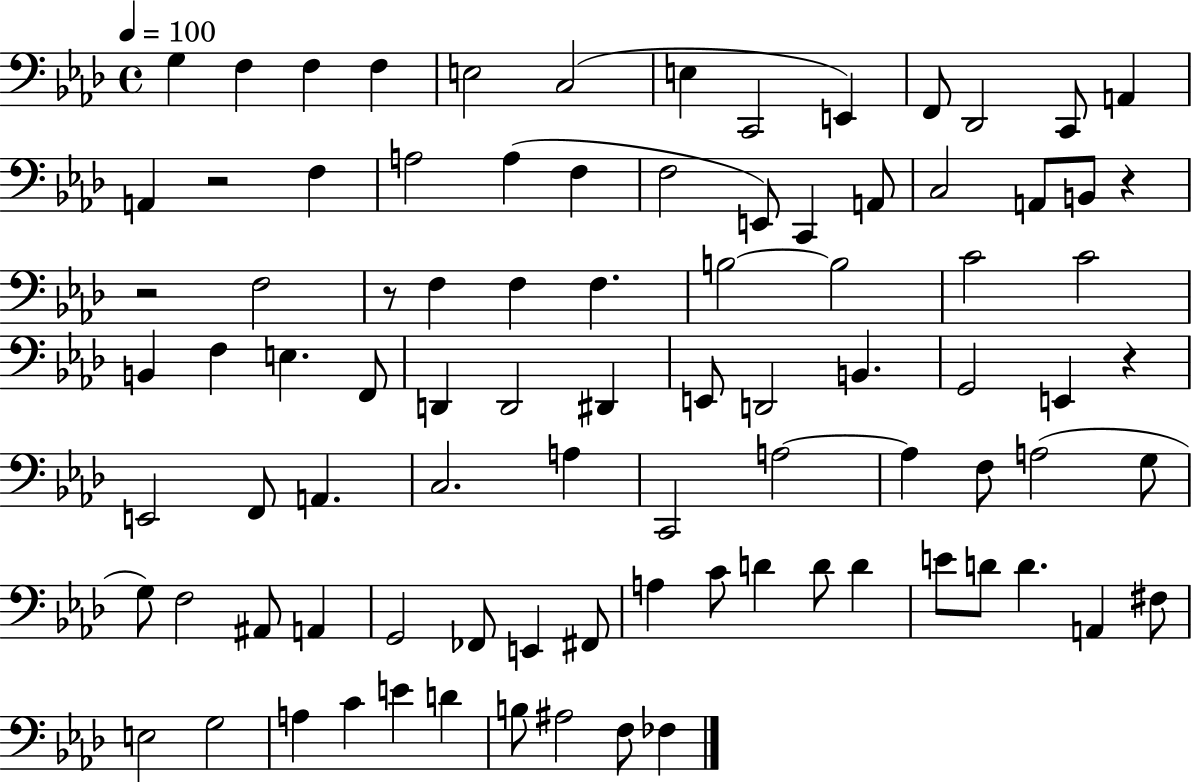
{
  \clef bass
  \time 4/4
  \defaultTimeSignature
  \key aes \major
  \tempo 4 = 100
  g4 f4 f4 f4 | e2 c2( | e4 c,2 e,4) | f,8 des,2 c,8 a,4 | \break a,4 r2 f4 | a2 a4( f4 | f2 e,8) c,4 a,8 | c2 a,8 b,8 r4 | \break r2 f2 | r8 f4 f4 f4. | b2~ b2 | c'2 c'2 | \break b,4 f4 e4. f,8 | d,4 d,2 dis,4 | e,8 d,2 b,4. | g,2 e,4 r4 | \break e,2 f,8 a,4. | c2. a4 | c,2 a2~ | a4 f8 a2( g8 | \break g8) f2 ais,8 a,4 | g,2 fes,8 e,4 fis,8 | a4 c'8 d'4 d'8 d'4 | e'8 d'8 d'4. a,4 fis8 | \break e2 g2 | a4 c'4 e'4 d'4 | b8 ais2 f8 fes4 | \bar "|."
}